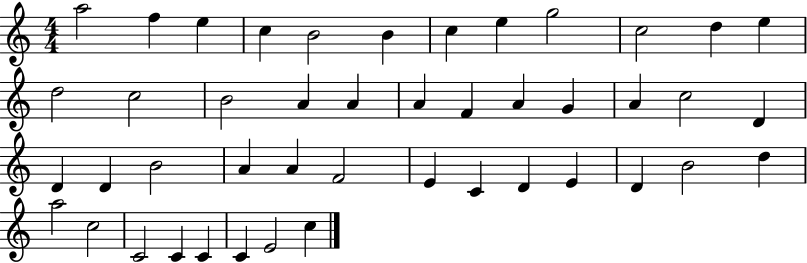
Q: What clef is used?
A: treble